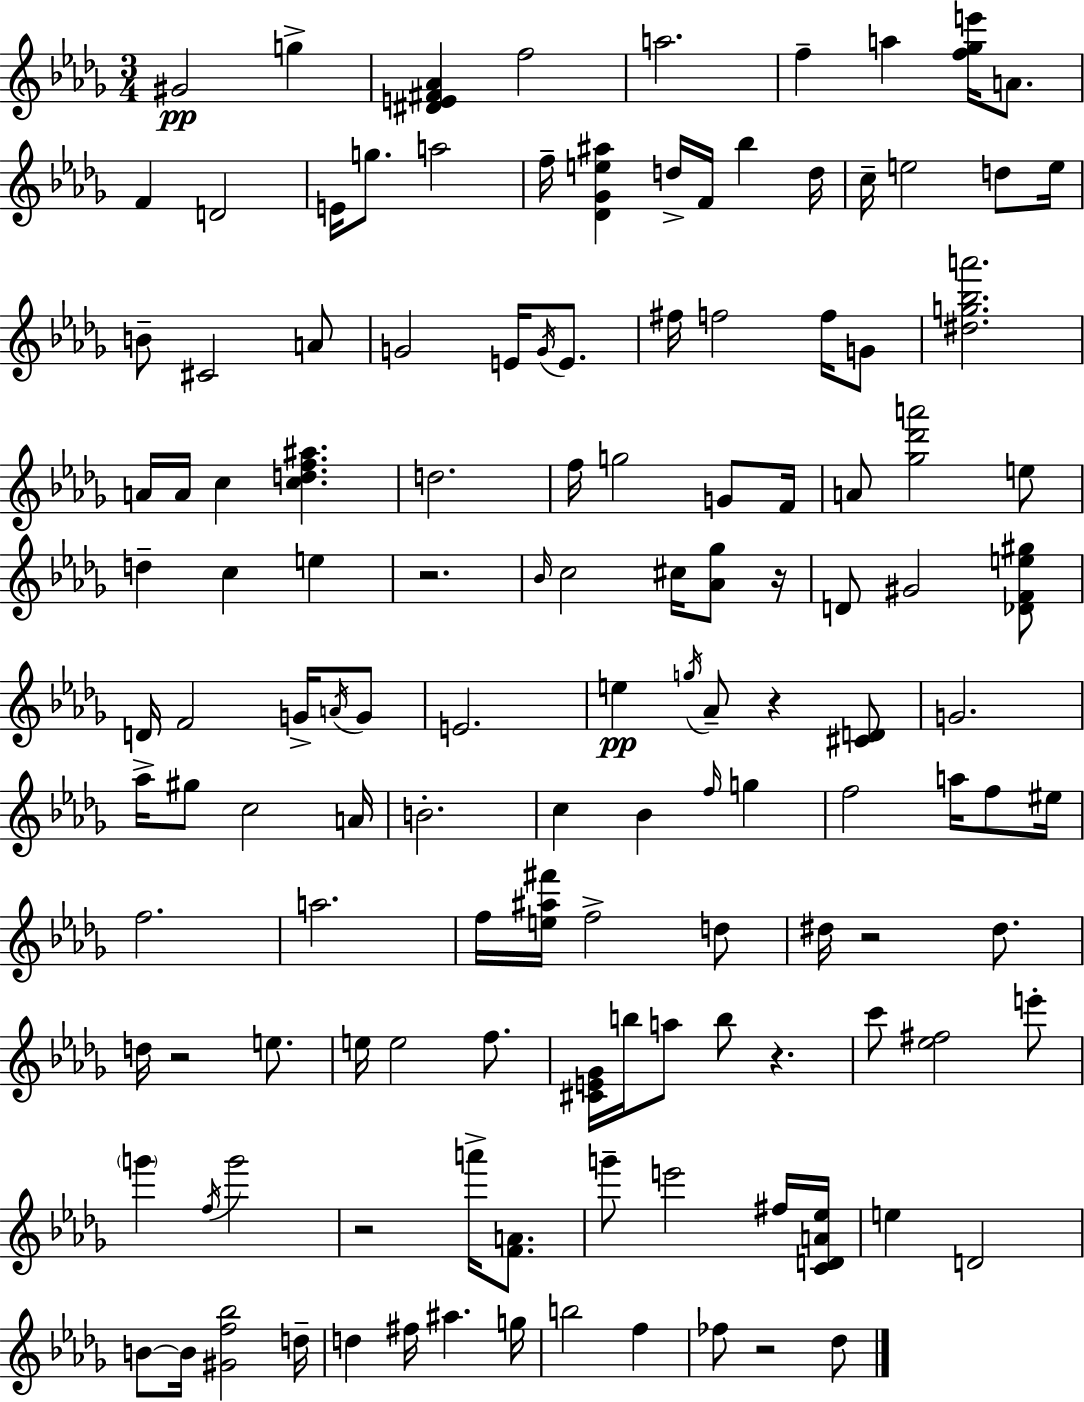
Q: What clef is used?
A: treble